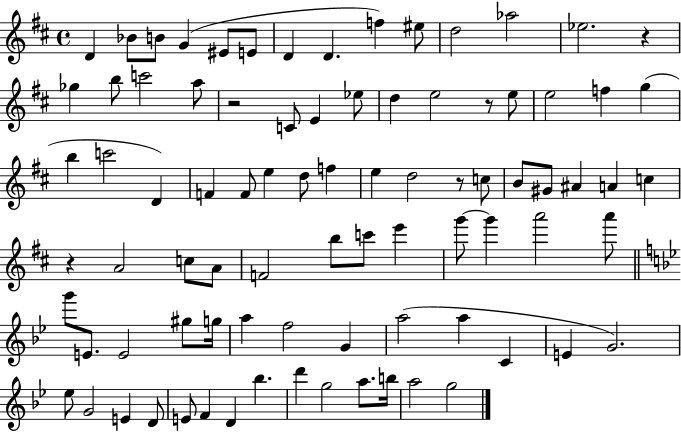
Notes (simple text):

D4/q Bb4/e B4/e G4/q E#4/e E4/e D4/q D4/q. F5/q E#5/e D5/h Ab5/h Eb5/h. R/q Gb5/q B5/e C6/h A5/e R/h C4/e E4/q Eb5/e D5/q E5/h R/e E5/e E5/h F5/q G5/q B5/q C6/h D4/q F4/q F4/e E5/q D5/e F5/q E5/q D5/h R/e C5/e B4/e G#4/e A#4/q A4/q C5/q R/q A4/h C5/e A4/e F4/h B5/e C6/e E6/q G6/e G6/q A6/h A6/e G6/e E4/e. E4/h G#5/e G5/s A5/q F5/h G4/q A5/h A5/q C4/q E4/q G4/h. Eb5/e G4/h E4/q D4/e E4/e F4/q D4/q Bb5/q. D6/q G5/h A5/e. B5/s A5/h G5/h